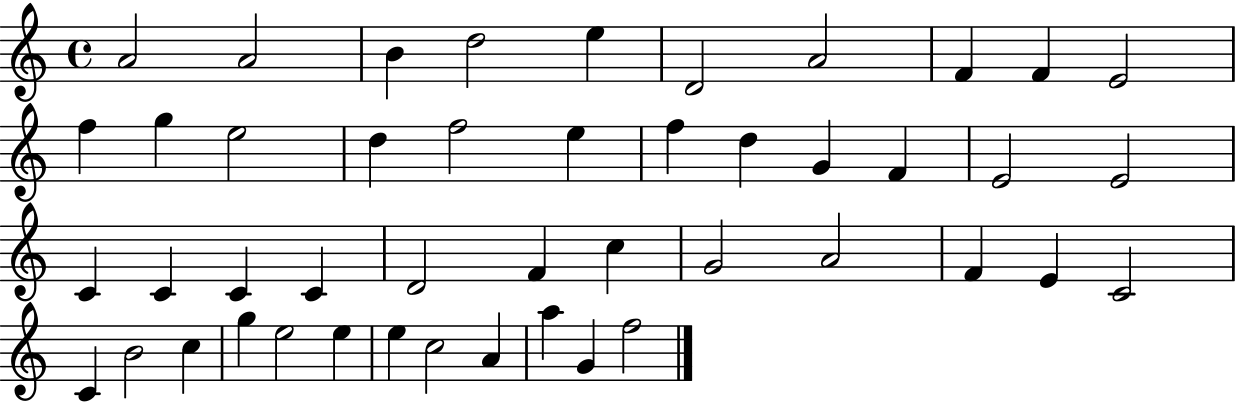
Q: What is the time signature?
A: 4/4